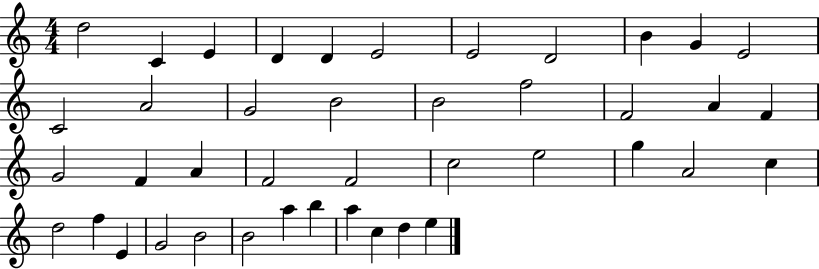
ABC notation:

X:1
T:
M:4/4
L:1/8
K:C
d4 C2 E2 | D2 D2 E4 | E4 D4 | B2 G2 E4 |
C4 A4 | G4 B4 | B4 f4 | F4 A2 F2 |
G4 F2 A2 | F4 F4 | c4 e4 | g2 A4 c2 |
d4 f2 E2 | G4 B4 | B4 a2 b2 | a2 c2 d2 e2 |]